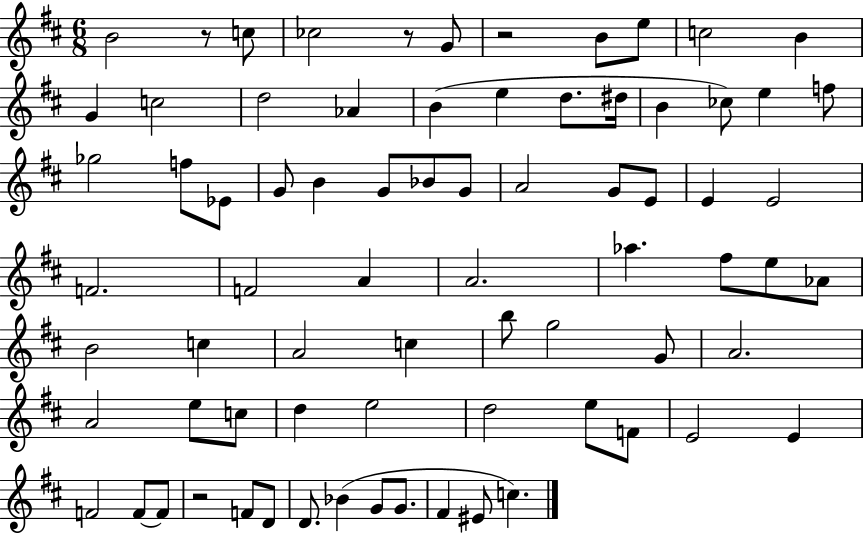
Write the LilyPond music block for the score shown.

{
  \clef treble
  \numericTimeSignature
  \time 6/8
  \key d \major
  b'2 r8 c''8 | ces''2 r8 g'8 | r2 b'8 e''8 | c''2 b'4 | \break g'4 c''2 | d''2 aes'4 | b'4( e''4 d''8. dis''16 | b'4 ces''8) e''4 f''8 | \break ges''2 f''8 ees'8 | g'8 b'4 g'8 bes'8 g'8 | a'2 g'8 e'8 | e'4 e'2 | \break f'2. | f'2 a'4 | a'2. | aes''4. fis''8 e''8 aes'8 | \break b'2 c''4 | a'2 c''4 | b''8 g''2 g'8 | a'2. | \break a'2 e''8 c''8 | d''4 e''2 | d''2 e''8 f'8 | e'2 e'4 | \break f'2 f'8~ f'8 | r2 f'8 d'8 | d'8. bes'4( g'8 g'8. | fis'4 eis'8 c''4.) | \break \bar "|."
}